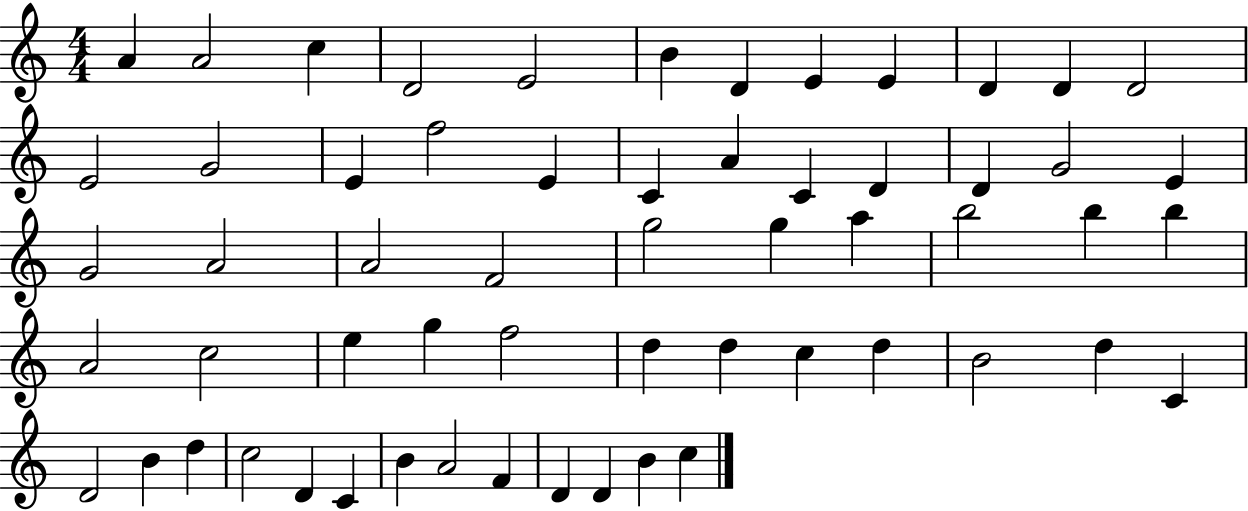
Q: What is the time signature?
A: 4/4